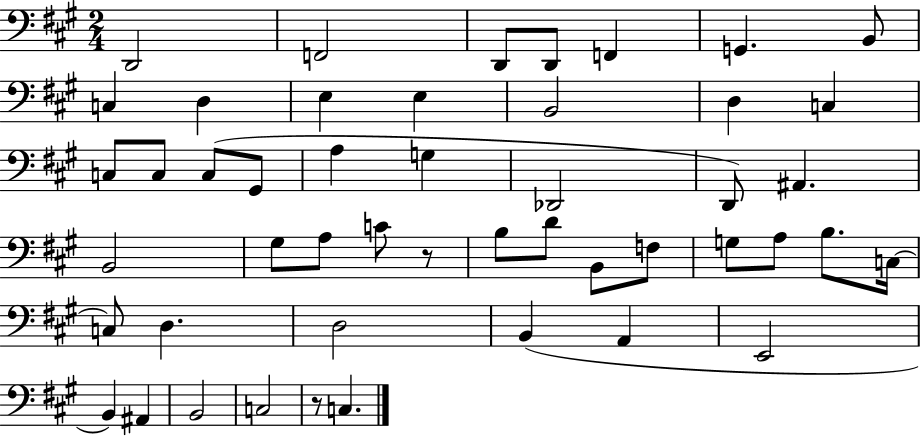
D2/h F2/h D2/e D2/e F2/q G2/q. B2/e C3/q D3/q E3/q E3/q B2/h D3/q C3/q C3/e C3/e C3/e G#2/e A3/q G3/q Db2/h D2/e A#2/q. B2/h G#3/e A3/e C4/e R/e B3/e D4/e B2/e F3/e G3/e A3/e B3/e. C3/s C3/e D3/q. D3/h B2/q A2/q E2/h B2/q A#2/q B2/h C3/h R/e C3/q.